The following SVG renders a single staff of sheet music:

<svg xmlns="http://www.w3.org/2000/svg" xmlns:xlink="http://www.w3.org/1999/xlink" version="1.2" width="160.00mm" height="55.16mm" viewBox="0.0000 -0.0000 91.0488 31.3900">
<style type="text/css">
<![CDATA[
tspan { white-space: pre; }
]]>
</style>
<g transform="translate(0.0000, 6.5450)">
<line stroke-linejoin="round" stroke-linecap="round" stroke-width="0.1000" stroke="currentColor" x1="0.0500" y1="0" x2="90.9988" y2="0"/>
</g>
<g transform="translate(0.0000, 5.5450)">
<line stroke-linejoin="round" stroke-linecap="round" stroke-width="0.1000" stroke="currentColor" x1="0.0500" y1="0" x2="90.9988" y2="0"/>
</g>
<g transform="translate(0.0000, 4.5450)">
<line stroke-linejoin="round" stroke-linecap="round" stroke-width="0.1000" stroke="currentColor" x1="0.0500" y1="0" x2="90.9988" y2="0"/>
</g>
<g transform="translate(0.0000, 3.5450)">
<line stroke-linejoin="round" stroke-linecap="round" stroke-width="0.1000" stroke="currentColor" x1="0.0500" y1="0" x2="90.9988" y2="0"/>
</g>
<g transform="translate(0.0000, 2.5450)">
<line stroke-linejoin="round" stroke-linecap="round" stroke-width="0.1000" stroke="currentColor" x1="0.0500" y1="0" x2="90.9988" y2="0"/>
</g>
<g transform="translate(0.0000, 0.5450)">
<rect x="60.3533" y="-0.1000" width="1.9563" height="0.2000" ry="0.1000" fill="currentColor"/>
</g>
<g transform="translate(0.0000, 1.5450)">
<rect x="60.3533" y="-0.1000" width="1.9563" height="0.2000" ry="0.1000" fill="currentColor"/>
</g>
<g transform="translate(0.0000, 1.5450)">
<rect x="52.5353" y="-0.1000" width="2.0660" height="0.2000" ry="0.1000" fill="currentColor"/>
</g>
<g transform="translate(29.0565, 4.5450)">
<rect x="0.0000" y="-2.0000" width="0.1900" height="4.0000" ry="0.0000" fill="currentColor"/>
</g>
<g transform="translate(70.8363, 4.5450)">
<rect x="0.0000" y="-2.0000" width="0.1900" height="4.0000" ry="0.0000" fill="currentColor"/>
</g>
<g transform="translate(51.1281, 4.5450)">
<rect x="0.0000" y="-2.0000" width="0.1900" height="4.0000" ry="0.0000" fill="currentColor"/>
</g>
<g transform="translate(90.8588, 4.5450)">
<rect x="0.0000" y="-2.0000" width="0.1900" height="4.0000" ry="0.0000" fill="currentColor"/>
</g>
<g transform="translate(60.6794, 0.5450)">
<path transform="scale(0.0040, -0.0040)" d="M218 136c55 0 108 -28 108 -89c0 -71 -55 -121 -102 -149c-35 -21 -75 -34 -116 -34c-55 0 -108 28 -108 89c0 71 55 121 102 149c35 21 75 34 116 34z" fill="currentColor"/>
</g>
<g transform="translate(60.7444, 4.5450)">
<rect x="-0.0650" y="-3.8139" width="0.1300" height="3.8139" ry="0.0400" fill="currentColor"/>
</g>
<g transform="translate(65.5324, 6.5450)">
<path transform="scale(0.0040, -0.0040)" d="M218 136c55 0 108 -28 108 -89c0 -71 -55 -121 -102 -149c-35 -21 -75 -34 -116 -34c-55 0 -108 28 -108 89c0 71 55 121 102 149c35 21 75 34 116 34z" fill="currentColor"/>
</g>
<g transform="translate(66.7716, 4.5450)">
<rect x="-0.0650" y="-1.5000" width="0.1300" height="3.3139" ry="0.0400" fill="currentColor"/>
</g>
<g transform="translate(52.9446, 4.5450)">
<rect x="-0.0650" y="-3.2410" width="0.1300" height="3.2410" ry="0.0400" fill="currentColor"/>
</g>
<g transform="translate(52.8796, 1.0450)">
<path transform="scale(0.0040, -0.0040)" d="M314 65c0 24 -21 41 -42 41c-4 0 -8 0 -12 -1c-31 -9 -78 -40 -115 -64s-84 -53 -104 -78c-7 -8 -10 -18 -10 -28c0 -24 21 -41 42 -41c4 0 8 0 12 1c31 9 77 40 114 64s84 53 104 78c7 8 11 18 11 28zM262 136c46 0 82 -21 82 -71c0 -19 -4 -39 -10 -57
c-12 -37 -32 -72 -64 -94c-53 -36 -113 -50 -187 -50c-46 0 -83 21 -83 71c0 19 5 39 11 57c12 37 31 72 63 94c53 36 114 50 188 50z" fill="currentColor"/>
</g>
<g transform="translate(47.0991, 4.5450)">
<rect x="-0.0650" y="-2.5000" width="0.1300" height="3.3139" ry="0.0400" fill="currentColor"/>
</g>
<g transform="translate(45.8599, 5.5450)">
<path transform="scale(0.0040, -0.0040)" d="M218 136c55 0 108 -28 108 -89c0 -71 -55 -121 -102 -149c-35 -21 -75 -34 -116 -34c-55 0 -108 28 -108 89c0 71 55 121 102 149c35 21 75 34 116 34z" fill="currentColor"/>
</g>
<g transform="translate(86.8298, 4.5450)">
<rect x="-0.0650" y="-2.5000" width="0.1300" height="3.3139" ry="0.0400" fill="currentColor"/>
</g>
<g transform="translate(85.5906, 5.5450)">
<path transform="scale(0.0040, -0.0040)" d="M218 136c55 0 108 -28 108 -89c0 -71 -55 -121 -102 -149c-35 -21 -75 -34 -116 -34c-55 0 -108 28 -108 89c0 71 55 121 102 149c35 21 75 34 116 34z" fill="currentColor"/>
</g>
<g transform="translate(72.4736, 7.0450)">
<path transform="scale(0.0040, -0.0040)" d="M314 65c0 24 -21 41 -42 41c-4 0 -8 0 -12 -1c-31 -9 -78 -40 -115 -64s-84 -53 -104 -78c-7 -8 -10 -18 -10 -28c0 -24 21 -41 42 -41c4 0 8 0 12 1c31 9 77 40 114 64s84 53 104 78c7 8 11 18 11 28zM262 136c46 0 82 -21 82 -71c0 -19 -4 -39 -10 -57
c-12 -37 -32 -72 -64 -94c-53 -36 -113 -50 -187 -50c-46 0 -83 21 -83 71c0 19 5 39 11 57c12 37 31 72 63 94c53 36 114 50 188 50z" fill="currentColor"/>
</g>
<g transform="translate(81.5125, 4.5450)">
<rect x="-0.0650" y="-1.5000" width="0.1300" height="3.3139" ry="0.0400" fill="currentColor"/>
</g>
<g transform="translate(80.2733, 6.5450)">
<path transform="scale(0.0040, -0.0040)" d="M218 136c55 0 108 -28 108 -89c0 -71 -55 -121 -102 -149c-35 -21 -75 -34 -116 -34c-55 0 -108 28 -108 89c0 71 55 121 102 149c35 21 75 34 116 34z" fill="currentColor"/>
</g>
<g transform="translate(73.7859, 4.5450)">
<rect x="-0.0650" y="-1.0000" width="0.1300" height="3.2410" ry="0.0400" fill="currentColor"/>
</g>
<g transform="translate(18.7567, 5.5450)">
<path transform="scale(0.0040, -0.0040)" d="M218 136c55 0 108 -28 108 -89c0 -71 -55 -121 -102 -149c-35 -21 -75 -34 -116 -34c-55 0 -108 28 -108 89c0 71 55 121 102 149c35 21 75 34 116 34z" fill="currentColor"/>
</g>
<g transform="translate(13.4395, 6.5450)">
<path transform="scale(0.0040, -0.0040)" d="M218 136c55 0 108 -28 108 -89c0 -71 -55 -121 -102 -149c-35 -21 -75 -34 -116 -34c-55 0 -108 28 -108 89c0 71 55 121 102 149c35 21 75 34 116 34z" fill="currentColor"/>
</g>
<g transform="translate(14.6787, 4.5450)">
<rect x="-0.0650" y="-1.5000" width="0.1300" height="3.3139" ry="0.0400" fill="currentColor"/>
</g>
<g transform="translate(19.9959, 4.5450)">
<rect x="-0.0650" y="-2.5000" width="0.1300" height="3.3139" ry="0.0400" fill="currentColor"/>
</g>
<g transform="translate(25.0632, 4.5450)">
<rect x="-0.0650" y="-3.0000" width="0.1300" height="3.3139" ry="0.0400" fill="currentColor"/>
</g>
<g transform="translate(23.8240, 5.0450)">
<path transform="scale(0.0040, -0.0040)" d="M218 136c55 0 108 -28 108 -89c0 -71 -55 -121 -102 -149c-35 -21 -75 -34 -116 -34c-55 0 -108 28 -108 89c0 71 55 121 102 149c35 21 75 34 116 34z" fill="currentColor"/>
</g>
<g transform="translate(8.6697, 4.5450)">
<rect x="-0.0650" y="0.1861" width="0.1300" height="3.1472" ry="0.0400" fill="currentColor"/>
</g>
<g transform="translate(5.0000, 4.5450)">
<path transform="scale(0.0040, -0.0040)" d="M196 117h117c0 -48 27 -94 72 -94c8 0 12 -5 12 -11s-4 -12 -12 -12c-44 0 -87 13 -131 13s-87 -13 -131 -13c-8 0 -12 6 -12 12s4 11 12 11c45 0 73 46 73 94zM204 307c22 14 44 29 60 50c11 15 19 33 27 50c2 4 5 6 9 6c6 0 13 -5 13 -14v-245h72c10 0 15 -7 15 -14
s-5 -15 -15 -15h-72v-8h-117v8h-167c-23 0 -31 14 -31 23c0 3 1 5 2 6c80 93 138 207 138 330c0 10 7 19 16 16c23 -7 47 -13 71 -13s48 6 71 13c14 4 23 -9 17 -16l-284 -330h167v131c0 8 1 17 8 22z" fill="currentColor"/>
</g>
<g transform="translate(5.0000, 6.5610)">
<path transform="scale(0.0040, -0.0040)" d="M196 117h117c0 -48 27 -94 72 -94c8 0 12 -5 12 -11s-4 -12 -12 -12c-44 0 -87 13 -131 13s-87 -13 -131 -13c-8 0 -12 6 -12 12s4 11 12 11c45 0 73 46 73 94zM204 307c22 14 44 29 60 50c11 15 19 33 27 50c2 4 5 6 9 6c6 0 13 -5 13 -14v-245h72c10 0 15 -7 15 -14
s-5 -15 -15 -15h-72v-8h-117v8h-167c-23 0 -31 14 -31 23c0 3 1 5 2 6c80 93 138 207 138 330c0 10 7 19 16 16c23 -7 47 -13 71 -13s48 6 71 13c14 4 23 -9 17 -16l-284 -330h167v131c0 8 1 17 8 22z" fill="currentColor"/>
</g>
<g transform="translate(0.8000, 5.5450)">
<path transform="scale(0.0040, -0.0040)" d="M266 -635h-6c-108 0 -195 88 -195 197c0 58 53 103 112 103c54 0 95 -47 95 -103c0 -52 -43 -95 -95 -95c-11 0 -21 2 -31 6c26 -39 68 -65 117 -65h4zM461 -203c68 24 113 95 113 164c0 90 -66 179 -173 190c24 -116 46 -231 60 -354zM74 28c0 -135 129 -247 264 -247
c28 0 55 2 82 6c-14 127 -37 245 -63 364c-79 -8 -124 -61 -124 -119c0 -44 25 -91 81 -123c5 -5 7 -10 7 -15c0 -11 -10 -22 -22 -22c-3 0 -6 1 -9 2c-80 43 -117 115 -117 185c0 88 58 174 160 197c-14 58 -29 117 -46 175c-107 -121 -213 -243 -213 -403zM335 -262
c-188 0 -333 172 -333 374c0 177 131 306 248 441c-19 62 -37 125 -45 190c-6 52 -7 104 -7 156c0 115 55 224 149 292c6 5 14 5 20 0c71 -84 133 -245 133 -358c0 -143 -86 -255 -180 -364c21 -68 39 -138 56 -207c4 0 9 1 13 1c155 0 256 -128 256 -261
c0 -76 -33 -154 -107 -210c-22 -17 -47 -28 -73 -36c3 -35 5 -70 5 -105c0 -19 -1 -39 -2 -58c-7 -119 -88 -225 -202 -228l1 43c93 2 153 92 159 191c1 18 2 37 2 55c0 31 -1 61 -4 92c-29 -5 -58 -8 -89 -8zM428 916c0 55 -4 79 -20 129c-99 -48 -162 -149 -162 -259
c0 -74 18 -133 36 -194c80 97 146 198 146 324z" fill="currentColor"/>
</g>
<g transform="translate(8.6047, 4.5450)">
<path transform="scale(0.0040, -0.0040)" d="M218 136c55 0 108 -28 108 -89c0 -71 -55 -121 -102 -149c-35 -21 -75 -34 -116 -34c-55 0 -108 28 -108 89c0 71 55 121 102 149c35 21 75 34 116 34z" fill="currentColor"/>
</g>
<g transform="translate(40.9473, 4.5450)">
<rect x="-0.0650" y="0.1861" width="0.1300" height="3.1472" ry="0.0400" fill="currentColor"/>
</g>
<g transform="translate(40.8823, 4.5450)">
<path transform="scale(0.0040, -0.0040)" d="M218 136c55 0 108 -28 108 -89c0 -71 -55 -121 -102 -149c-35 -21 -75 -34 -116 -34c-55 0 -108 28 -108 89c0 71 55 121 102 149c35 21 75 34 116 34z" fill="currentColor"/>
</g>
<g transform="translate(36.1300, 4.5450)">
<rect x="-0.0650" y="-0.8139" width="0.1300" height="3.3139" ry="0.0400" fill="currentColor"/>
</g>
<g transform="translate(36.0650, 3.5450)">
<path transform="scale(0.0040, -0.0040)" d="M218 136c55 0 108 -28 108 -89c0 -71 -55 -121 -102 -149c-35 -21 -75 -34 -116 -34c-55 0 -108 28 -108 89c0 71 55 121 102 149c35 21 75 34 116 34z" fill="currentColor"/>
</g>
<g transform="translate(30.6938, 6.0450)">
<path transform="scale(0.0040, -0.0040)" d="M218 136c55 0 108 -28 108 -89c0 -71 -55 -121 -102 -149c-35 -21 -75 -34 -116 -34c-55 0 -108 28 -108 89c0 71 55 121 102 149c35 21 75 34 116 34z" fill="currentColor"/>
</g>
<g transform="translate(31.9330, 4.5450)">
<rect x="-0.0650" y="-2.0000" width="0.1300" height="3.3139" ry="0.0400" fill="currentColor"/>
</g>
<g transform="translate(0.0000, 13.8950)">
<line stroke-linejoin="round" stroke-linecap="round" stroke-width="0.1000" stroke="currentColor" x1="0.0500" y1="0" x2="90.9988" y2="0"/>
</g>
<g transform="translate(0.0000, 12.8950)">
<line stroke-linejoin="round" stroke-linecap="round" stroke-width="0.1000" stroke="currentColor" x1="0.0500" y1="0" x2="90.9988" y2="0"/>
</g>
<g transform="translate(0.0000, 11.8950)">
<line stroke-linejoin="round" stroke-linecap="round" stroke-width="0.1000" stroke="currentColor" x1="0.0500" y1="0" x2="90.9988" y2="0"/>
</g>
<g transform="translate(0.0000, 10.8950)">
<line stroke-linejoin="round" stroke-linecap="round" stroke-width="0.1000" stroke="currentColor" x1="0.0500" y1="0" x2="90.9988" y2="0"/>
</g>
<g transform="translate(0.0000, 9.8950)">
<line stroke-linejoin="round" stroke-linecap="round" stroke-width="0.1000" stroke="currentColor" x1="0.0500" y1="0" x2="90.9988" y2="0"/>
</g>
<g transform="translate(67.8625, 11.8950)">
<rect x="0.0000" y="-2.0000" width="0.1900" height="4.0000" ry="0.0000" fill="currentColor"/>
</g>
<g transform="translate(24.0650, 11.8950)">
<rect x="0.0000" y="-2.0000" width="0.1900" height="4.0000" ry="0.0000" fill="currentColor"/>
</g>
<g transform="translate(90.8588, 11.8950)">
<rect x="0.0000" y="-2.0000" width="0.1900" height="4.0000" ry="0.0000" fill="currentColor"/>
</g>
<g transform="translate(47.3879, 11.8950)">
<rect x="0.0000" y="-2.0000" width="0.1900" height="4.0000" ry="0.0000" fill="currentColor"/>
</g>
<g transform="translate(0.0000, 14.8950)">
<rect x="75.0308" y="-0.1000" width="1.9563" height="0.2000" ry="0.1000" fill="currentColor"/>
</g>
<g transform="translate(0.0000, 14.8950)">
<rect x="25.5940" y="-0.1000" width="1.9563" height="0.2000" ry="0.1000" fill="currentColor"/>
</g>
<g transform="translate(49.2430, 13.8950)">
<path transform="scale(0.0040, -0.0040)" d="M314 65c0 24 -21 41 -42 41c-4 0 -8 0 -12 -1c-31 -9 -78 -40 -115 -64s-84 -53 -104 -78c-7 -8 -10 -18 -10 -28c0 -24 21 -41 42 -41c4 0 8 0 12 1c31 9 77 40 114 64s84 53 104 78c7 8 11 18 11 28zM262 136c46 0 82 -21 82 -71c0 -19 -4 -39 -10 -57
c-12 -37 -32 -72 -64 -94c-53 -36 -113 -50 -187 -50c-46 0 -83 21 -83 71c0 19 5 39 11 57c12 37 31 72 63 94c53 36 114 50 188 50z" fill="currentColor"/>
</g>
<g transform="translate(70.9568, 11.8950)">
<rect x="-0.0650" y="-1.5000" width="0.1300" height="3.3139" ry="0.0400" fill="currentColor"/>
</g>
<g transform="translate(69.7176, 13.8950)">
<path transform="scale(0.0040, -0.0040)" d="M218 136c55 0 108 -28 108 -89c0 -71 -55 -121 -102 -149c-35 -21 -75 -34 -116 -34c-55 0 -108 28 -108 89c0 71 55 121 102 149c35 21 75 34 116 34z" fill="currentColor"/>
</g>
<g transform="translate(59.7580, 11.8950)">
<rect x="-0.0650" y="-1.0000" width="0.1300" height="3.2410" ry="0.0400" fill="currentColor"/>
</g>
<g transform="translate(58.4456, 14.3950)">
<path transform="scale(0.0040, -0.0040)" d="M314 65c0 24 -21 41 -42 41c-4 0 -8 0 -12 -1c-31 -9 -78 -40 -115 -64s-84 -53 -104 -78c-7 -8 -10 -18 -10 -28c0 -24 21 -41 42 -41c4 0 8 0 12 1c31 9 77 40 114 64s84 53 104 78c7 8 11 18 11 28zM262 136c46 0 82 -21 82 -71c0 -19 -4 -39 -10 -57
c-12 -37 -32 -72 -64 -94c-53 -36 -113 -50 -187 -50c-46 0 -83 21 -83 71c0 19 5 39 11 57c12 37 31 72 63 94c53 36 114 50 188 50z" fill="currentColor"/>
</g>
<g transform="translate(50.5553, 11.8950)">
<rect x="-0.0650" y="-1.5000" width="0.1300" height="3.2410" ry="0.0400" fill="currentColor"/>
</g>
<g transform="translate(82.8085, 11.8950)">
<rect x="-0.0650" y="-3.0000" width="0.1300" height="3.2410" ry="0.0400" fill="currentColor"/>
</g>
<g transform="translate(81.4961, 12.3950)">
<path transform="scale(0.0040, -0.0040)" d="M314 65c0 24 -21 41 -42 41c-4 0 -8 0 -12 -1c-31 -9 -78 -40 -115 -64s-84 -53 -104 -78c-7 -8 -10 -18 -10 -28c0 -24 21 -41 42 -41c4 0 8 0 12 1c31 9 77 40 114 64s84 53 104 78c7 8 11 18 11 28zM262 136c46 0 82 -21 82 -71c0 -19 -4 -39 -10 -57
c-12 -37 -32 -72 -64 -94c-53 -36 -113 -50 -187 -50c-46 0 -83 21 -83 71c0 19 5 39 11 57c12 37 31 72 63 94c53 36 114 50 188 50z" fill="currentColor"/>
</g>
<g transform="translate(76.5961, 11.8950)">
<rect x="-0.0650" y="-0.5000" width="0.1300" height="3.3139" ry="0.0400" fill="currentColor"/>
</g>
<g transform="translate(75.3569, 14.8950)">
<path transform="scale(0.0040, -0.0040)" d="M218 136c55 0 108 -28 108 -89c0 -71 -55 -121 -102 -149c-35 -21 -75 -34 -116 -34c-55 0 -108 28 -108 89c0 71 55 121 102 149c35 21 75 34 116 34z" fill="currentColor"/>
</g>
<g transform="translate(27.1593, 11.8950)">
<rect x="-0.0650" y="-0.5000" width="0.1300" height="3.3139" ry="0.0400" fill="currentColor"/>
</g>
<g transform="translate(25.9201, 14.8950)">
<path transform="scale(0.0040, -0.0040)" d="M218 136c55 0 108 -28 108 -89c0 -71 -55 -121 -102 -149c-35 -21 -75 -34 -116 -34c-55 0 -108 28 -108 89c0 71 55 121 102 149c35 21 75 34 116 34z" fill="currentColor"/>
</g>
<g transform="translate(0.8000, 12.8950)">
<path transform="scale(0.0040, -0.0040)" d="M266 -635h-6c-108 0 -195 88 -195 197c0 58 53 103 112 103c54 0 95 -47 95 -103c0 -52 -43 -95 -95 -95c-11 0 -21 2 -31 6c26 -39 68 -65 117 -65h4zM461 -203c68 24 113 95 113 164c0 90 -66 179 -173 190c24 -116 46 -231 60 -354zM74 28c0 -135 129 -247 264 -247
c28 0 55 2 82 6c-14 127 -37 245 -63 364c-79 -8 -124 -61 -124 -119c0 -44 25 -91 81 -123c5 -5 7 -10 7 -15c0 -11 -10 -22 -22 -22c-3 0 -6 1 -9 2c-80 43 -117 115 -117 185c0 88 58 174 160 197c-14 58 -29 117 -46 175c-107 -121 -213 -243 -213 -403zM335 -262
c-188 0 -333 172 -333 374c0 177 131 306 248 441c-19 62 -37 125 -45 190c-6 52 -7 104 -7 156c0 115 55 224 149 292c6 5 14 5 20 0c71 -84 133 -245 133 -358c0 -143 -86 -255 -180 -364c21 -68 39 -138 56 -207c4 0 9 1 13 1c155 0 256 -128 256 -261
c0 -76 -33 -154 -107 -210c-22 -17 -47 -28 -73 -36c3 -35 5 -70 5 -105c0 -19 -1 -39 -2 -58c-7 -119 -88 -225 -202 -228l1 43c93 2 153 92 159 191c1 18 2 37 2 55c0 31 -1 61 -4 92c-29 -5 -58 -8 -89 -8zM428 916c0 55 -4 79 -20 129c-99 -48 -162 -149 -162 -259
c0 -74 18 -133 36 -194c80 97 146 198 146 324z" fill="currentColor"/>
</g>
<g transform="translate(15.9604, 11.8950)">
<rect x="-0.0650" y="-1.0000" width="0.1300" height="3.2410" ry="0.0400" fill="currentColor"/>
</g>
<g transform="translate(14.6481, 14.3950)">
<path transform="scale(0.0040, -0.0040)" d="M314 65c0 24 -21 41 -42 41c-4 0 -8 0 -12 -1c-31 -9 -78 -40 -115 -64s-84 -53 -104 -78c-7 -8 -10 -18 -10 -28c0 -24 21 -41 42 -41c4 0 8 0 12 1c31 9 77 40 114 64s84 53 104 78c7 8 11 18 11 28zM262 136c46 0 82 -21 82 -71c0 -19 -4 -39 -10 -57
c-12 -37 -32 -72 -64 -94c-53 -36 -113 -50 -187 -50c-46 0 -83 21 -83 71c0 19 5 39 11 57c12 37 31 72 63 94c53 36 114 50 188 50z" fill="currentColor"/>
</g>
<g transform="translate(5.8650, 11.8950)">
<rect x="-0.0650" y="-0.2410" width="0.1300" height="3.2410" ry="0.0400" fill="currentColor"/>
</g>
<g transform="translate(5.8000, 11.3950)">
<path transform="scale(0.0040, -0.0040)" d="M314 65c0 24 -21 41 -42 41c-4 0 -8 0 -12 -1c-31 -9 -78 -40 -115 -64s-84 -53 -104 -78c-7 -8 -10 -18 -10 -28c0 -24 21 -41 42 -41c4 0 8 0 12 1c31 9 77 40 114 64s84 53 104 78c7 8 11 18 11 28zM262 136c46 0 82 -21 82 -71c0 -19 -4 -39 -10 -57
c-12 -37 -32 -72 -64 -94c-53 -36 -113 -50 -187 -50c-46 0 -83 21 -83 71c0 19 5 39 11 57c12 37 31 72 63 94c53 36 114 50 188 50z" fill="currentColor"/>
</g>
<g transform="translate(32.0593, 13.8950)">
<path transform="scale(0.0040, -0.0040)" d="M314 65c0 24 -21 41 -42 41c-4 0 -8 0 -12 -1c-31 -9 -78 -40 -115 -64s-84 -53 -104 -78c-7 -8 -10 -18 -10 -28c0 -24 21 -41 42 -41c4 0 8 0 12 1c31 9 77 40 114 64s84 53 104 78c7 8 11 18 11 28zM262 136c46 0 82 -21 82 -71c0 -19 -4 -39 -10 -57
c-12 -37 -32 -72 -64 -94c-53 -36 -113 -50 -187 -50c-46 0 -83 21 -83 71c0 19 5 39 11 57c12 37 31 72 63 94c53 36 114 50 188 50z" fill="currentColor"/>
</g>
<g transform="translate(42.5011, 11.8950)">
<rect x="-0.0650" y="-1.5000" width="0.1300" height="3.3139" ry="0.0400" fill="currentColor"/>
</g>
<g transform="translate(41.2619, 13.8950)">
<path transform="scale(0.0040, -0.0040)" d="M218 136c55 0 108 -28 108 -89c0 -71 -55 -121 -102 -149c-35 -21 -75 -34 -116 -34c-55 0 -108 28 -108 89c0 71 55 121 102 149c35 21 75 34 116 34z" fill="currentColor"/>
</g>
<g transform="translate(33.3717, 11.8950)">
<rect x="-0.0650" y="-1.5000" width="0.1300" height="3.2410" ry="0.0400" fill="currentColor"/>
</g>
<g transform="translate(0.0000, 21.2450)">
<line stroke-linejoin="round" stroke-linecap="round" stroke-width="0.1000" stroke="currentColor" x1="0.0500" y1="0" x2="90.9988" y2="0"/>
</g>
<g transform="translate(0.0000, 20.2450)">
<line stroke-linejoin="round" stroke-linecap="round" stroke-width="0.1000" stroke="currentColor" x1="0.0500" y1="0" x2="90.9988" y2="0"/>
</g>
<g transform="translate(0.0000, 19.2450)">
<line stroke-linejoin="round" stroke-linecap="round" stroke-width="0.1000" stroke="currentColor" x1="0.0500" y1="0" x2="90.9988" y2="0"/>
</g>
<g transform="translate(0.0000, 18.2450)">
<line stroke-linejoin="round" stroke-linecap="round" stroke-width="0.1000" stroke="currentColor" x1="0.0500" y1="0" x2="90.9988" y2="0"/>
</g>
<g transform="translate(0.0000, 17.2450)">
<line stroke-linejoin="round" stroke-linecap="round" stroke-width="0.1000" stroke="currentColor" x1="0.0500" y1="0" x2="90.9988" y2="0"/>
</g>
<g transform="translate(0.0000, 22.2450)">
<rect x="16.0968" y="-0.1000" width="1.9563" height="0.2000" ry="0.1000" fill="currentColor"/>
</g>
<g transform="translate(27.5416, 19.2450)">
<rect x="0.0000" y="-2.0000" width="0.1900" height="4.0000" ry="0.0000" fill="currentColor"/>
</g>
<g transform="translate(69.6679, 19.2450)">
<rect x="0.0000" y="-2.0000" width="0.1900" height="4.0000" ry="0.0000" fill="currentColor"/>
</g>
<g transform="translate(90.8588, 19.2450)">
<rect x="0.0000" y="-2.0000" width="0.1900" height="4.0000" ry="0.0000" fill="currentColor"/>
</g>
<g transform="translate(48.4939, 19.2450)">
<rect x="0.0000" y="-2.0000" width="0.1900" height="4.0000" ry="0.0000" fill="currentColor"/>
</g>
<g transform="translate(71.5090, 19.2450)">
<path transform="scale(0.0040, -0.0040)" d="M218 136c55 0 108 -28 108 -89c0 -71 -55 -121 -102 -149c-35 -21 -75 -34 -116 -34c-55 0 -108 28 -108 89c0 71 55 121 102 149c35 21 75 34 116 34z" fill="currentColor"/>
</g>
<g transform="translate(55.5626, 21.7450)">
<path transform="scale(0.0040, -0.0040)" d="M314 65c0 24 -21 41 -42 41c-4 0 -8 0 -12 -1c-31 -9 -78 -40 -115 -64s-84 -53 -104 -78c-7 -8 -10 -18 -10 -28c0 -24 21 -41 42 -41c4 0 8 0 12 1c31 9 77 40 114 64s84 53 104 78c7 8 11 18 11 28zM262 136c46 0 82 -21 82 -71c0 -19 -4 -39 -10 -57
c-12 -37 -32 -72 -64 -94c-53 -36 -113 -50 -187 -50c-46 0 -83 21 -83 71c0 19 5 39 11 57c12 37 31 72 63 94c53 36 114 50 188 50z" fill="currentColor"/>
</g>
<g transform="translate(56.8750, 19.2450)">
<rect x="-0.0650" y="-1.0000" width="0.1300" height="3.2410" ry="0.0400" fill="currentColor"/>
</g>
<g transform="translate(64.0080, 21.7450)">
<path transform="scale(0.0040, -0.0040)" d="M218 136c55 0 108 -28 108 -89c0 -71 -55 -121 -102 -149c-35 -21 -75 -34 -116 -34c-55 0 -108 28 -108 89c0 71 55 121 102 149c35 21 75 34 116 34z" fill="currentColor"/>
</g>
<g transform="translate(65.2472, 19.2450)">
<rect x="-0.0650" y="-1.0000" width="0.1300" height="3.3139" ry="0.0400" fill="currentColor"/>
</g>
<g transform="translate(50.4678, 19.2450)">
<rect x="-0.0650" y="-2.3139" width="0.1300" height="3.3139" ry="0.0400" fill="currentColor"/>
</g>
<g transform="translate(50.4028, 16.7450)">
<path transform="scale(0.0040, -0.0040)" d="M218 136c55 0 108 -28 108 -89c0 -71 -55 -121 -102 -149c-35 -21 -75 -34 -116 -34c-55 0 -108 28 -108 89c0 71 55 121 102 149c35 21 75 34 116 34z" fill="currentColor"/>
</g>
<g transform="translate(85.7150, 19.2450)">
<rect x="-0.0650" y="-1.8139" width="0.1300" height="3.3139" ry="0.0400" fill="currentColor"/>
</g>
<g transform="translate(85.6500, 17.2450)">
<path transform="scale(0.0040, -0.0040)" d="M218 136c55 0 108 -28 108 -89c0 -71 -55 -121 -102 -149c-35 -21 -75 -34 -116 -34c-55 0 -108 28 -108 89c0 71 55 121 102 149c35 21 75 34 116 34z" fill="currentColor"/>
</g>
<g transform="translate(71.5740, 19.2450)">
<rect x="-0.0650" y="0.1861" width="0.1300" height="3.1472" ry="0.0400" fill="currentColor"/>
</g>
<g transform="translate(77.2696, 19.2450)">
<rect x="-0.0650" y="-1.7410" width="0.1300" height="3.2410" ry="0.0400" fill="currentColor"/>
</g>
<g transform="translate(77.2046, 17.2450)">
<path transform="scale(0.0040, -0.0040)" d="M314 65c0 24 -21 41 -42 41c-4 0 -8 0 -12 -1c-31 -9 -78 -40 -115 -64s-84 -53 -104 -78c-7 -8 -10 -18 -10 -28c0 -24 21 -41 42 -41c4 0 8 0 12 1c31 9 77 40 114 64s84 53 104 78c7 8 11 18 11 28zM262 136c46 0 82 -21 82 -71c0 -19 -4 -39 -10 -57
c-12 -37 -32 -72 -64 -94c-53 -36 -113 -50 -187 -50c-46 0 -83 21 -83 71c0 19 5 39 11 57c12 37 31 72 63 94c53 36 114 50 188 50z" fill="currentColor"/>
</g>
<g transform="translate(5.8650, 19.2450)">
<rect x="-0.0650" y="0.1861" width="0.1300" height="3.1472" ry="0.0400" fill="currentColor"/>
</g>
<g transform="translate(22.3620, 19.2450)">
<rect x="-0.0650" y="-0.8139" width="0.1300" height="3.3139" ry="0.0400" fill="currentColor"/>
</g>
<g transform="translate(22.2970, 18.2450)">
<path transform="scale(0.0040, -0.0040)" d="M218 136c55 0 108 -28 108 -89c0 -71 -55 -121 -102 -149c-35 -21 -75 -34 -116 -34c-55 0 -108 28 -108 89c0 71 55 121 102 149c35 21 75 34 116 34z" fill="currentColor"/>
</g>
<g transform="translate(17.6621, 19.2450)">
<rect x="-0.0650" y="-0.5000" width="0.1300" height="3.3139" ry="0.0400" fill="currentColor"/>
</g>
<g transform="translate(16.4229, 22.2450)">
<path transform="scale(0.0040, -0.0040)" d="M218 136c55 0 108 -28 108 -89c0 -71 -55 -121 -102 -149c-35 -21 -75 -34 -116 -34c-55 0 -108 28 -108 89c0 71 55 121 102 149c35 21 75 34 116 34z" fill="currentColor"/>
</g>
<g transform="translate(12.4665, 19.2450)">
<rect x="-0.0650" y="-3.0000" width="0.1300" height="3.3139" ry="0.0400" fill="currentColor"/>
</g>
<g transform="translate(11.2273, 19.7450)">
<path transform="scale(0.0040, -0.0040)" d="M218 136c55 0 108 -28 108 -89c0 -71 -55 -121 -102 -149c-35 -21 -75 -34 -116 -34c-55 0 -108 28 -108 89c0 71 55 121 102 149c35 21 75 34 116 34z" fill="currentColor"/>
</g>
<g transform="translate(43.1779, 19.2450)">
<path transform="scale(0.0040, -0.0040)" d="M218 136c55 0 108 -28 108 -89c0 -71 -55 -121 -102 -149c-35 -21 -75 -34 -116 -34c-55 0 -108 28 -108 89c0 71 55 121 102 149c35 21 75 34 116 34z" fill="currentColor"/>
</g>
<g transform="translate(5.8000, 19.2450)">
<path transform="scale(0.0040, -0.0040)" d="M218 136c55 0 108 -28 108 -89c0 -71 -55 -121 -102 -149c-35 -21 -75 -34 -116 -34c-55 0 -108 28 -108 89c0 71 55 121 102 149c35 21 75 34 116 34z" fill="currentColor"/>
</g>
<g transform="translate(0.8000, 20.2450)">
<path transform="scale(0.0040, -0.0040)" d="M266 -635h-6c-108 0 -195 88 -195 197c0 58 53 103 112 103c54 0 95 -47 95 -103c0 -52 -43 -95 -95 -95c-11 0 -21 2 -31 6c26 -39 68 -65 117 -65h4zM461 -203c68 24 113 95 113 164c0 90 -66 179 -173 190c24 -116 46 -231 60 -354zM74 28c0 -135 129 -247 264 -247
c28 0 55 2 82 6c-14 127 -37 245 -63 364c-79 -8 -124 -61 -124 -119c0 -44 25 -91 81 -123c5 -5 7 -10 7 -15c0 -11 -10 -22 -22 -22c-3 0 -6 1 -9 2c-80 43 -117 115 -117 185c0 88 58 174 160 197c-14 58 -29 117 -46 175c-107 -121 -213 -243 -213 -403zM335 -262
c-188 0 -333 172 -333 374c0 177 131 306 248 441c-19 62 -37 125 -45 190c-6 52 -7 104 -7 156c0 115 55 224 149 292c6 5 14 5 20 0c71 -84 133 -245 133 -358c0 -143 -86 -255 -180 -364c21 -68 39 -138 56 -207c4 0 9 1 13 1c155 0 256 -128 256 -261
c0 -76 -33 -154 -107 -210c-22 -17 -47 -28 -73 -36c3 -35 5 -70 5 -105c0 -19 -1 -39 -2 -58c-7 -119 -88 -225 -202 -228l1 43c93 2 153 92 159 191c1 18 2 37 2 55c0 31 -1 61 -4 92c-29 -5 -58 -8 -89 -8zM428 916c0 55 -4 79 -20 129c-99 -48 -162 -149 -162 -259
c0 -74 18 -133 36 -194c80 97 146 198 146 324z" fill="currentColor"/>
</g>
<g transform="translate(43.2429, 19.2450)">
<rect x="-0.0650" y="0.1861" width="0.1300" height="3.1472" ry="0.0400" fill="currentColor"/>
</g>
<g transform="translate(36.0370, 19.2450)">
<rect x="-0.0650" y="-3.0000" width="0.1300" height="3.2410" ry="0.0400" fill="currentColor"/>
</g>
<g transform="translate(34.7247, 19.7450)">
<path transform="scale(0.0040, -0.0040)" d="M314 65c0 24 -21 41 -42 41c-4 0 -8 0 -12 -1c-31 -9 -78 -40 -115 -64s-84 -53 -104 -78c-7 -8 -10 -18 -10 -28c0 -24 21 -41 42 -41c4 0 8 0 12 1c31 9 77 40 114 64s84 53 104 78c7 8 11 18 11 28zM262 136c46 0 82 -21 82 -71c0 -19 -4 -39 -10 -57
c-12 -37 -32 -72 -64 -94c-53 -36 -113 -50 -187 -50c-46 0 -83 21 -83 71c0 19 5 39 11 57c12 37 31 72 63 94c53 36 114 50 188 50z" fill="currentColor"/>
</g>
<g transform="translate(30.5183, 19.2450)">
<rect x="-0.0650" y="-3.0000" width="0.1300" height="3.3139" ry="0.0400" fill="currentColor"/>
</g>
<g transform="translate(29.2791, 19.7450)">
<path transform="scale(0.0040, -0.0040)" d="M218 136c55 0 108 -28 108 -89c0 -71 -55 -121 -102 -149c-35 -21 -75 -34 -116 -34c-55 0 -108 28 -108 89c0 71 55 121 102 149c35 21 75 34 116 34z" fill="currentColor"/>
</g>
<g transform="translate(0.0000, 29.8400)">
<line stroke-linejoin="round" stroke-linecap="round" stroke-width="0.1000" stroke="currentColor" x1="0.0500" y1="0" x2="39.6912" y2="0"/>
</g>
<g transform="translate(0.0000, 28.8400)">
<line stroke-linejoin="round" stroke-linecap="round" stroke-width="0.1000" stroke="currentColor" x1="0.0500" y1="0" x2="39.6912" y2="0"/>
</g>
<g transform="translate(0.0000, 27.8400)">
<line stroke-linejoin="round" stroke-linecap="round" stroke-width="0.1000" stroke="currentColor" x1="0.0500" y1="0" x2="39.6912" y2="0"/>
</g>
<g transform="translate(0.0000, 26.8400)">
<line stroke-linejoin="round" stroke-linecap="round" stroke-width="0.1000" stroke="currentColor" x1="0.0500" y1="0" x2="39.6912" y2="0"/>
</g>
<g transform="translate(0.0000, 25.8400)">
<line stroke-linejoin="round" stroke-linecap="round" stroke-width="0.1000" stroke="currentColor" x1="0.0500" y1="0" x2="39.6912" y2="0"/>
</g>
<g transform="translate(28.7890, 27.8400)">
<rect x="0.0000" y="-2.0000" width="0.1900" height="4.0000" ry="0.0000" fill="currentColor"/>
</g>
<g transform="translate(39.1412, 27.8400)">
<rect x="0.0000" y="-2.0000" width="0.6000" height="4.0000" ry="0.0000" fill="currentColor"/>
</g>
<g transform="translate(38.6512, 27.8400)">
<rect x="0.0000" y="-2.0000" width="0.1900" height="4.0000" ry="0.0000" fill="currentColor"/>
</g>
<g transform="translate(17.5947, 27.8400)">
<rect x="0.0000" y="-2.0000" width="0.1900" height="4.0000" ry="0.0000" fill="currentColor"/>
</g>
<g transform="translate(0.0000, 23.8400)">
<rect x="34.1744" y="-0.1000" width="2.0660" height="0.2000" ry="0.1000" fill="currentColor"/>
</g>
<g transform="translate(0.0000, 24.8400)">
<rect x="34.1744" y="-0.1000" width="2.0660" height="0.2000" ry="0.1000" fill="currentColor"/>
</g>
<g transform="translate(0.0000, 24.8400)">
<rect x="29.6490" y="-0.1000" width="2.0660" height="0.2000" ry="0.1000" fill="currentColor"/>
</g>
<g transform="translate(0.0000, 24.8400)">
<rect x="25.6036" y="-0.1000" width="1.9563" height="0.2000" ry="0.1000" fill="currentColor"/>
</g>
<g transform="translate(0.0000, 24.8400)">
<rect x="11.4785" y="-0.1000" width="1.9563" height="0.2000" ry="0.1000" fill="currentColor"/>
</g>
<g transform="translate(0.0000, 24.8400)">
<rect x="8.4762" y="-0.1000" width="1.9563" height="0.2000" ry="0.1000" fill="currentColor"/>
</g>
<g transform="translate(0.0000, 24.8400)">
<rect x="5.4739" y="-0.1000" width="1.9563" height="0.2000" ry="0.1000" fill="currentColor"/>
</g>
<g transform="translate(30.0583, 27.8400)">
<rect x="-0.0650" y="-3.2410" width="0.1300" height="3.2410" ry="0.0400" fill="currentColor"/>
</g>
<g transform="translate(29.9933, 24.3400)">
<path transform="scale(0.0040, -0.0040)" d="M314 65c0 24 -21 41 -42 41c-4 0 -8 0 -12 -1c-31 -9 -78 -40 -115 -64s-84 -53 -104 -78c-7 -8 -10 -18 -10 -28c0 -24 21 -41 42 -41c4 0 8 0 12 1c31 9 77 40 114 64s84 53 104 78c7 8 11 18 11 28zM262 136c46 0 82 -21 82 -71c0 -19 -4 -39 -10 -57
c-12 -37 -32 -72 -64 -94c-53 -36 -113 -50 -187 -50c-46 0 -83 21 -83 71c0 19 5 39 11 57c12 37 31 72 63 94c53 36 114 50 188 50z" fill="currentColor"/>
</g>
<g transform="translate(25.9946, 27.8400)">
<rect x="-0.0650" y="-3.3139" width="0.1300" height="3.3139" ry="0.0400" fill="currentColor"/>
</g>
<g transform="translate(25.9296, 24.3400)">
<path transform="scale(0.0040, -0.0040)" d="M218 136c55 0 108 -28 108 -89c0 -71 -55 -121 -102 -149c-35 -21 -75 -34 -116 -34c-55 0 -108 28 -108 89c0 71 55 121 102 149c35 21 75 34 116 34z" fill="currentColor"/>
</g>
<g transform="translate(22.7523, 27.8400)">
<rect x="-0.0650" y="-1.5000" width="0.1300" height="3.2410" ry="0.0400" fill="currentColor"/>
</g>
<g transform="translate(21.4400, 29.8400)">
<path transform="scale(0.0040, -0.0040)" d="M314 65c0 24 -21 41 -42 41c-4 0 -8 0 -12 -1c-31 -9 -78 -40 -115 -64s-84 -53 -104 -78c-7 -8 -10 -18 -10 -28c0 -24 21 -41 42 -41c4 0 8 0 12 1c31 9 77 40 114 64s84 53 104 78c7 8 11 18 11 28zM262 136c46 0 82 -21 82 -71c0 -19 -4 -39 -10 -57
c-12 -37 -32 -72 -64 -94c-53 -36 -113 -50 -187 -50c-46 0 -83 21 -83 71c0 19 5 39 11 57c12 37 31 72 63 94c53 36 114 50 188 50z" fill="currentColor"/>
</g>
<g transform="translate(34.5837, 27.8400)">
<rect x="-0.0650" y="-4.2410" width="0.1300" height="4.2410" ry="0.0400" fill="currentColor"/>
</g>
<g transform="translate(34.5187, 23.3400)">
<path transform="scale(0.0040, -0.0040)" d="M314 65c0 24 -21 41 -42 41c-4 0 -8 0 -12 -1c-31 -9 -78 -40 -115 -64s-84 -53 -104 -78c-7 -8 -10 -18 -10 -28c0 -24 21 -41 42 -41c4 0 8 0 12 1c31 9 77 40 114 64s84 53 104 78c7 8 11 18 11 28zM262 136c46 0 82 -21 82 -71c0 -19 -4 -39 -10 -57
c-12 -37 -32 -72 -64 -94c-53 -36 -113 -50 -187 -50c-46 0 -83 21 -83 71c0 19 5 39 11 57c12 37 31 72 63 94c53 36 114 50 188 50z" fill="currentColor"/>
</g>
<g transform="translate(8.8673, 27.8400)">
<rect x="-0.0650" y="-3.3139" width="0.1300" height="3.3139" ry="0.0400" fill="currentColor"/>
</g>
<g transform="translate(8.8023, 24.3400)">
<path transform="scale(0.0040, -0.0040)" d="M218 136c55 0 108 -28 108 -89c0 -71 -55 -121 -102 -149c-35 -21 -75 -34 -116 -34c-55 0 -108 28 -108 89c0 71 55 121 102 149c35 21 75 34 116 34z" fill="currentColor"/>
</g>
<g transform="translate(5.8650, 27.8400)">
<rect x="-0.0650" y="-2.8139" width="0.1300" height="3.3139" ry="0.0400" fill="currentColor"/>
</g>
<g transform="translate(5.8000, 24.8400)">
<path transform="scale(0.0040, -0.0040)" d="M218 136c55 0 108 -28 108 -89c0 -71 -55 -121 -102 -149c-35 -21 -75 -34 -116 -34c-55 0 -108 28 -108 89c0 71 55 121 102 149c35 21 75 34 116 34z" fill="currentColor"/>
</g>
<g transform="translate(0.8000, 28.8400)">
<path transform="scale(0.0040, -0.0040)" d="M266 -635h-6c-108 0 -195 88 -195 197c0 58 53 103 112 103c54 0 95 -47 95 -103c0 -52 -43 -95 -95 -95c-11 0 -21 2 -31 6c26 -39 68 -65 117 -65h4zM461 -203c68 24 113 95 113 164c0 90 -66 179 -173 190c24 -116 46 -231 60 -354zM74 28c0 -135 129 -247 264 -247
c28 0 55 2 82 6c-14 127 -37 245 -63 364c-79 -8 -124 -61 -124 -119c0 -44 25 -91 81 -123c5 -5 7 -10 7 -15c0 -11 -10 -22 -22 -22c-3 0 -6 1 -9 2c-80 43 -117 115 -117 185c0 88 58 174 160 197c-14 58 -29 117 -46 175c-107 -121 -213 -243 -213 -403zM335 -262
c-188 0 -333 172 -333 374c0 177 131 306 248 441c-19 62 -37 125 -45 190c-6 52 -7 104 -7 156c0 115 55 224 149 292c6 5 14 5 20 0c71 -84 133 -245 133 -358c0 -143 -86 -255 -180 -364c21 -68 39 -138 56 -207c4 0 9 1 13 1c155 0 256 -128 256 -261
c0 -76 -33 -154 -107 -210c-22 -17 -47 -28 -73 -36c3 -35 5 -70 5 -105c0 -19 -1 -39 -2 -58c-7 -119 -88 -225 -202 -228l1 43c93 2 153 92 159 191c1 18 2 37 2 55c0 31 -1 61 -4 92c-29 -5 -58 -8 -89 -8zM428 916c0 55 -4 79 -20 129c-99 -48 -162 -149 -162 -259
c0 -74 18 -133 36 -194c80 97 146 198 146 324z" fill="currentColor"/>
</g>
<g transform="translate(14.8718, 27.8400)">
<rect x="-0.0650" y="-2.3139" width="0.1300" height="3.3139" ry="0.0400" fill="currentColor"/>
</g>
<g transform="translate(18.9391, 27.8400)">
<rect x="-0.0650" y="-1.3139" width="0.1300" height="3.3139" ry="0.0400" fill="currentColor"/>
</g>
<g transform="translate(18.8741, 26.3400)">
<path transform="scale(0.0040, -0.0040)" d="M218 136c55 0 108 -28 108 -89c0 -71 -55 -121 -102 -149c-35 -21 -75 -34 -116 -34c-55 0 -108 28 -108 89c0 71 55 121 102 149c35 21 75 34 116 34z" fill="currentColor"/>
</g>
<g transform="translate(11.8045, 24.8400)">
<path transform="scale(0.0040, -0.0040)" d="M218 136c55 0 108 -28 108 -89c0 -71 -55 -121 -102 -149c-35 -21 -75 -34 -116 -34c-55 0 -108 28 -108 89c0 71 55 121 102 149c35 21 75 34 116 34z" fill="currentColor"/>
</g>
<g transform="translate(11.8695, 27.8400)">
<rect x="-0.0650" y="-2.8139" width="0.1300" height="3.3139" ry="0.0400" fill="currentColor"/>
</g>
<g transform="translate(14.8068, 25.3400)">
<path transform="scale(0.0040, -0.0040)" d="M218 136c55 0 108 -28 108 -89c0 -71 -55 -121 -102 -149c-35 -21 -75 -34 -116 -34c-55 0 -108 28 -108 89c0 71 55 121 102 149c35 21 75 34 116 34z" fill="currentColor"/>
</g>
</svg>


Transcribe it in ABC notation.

X:1
T:
M:4/4
L:1/8
K:C
B2 E2 G2 A2 | F2 d2 B2 G2 | b4 c'2 E2 | D4 E2 G2 |
c4 D4 | C2 E4 E2 | E4 D4 | E2 C2 A4 |
B2 A2 C2 d2 | A2 A4 B2 | g2 D4 D2 | B2 f4 f2 |
a2 b2 a2 g2 | e2 E4 b2 | b4 d'4 |]